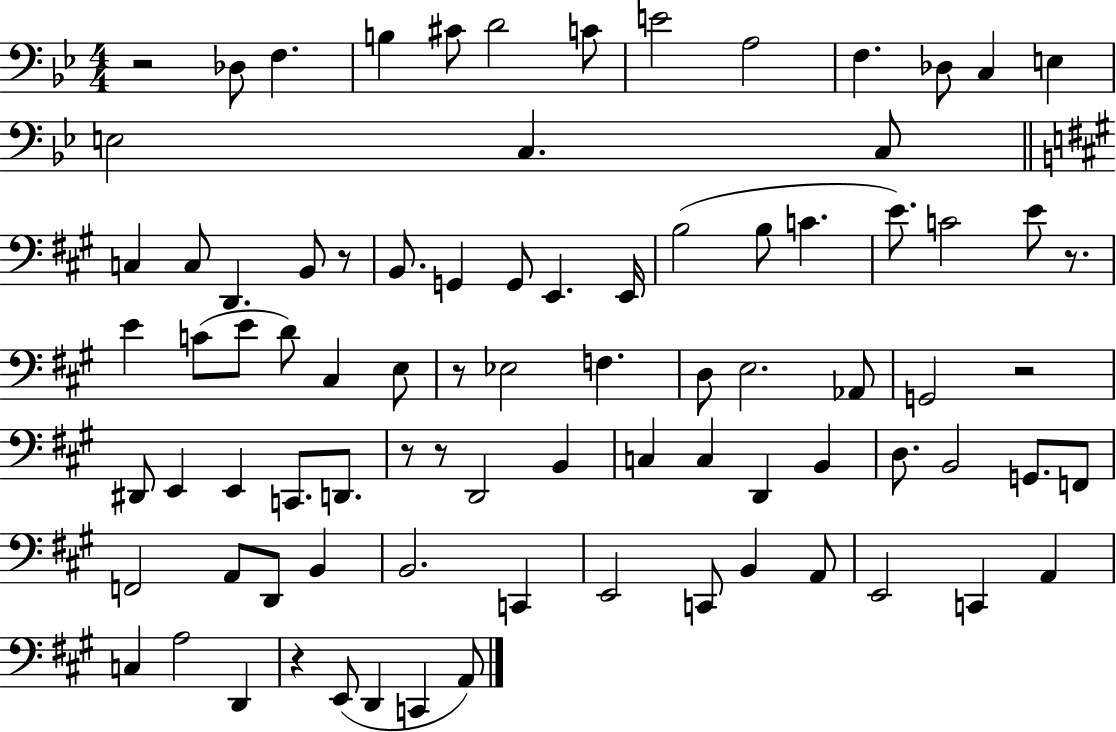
{
  \clef bass
  \numericTimeSignature
  \time 4/4
  \key bes \major
  r2 des8 f4. | b4 cis'8 d'2 c'8 | e'2 a2 | f4. des8 c4 e4 | \break e2 c4. c8 | \bar "||" \break \key a \major c4 c8 d,4. b,8 r8 | b,8. g,4 g,8 e,4. e,16 | b2( b8 c'4. | e'8.) c'2 e'8 r8. | \break e'4 c'8( e'8 d'8) cis4 e8 | r8 ees2 f4. | d8 e2. aes,8 | g,2 r2 | \break dis,8 e,4 e,4 c,8. d,8. | r8 r8 d,2 b,4 | c4 c4 d,4 b,4 | d8. b,2 g,8. f,8 | \break f,2 a,8 d,8 b,4 | b,2. c,4 | e,2 c,8 b,4 a,8 | e,2 c,4 a,4 | \break c4 a2 d,4 | r4 e,8( d,4 c,4 a,8) | \bar "|."
}